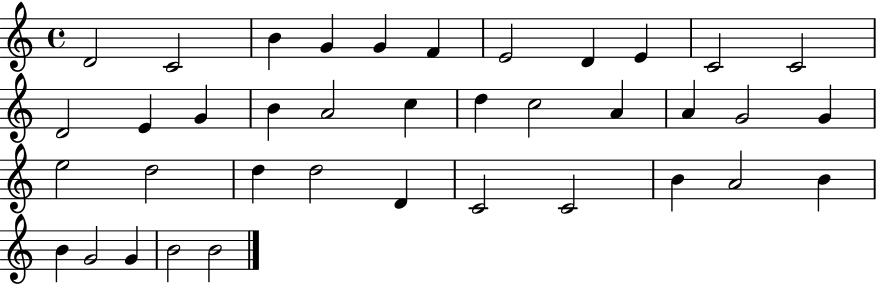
{
  \clef treble
  \time 4/4
  \defaultTimeSignature
  \key c \major
  d'2 c'2 | b'4 g'4 g'4 f'4 | e'2 d'4 e'4 | c'2 c'2 | \break d'2 e'4 g'4 | b'4 a'2 c''4 | d''4 c''2 a'4 | a'4 g'2 g'4 | \break e''2 d''2 | d''4 d''2 d'4 | c'2 c'2 | b'4 a'2 b'4 | \break b'4 g'2 g'4 | b'2 b'2 | \bar "|."
}